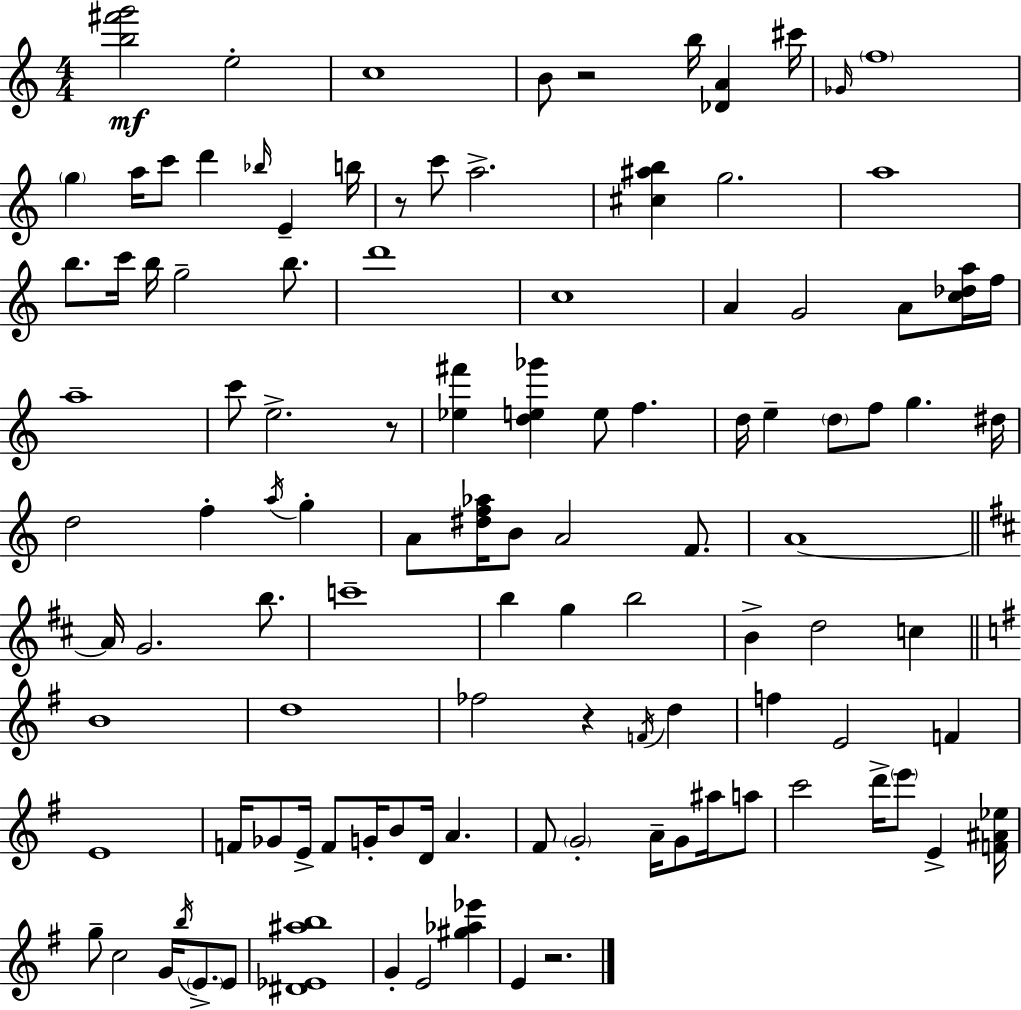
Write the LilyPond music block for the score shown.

{
  \clef treble
  \numericTimeSignature
  \time 4/4
  \key a \minor
  <b'' fis''' g'''>2\mf e''2-. | c''1 | b'8 r2 b''16 <des' a'>4 cis'''16 | \grace { ges'16 } \parenthesize f''1 | \break \parenthesize g''4 a''16 c'''8 d'''4 \grace { bes''16 } e'4-- b''16 | r8 c'''8 a''2.-> | <cis'' ais'' b''>4 g''2. | a''1 | \break b''8. c'''16 b''16 g''2-- b''8. | d'''1 | c''1 | a'4 g'2 a'8 <c'' des'' a''>16 f''16 | \break a''1-- | c'''8 e''2.-> r8 | <ees'' fis'''>4 <d'' e'' ges'''>4 e''8 f''4. | d''16 e''4-- \parenthesize d''8 f''8 g''4. dis''16 | \break d''2 f''4-. \acciaccatura { a''16 } g''4-. | a'8 <dis'' f'' aes''>16 b'8 a'2 f'8. | a'1~ | \bar "||" \break \key d \major a'16 g'2. b''8. | c'''1-- | b''4 g''4 b''2 | b'4-> d''2 c''4 | \break \bar "||" \break \key e \minor b'1 | d''1 | fes''2 r4 \acciaccatura { f'16 } d''4 | f''4 e'2 f'4 | \break e'1 | f'16 ges'8 e'16-> f'8 g'16-. b'8 d'16 a'4. | fis'8 \parenthesize g'2-. a'16-- g'8 ais''16 a''8 | c'''2 d'''16-> \parenthesize e'''8 e'4-> <f' ais' ees''>16 | \break g''8-- c''2 g'16 \acciaccatura { b''16 } \parenthesize e'8.-> e'8 | <dis' ees' ais'' b''>1 | g'4-. e'2 <gis'' aes'' ees'''>4 | e'4 r2. | \break \bar "|."
}